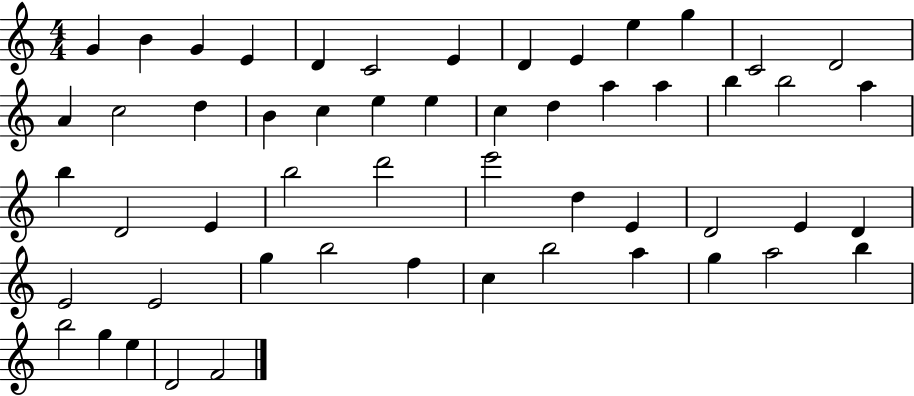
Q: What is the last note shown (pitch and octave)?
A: F4